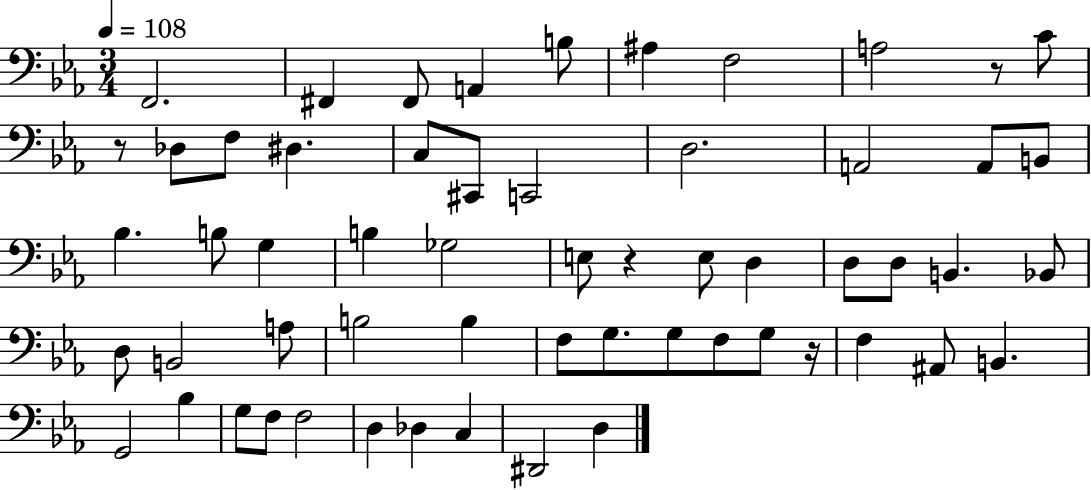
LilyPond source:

{
  \clef bass
  \numericTimeSignature
  \time 3/4
  \key ees \major
  \tempo 4 = 108
  f,2. | fis,4 fis,8 a,4 b8 | ais4 f2 | a2 r8 c'8 | \break r8 des8 f8 dis4. | c8 cis,8 c,2 | d2. | a,2 a,8 b,8 | \break bes4. b8 g4 | b4 ges2 | e8 r4 e8 d4 | d8 d8 b,4. bes,8 | \break d8 b,2 a8 | b2 b4 | f8 g8. g8 f8 g8 r16 | f4 ais,8 b,4. | \break g,2 bes4 | g8 f8 f2 | d4 des4 c4 | dis,2 d4 | \break \bar "|."
}